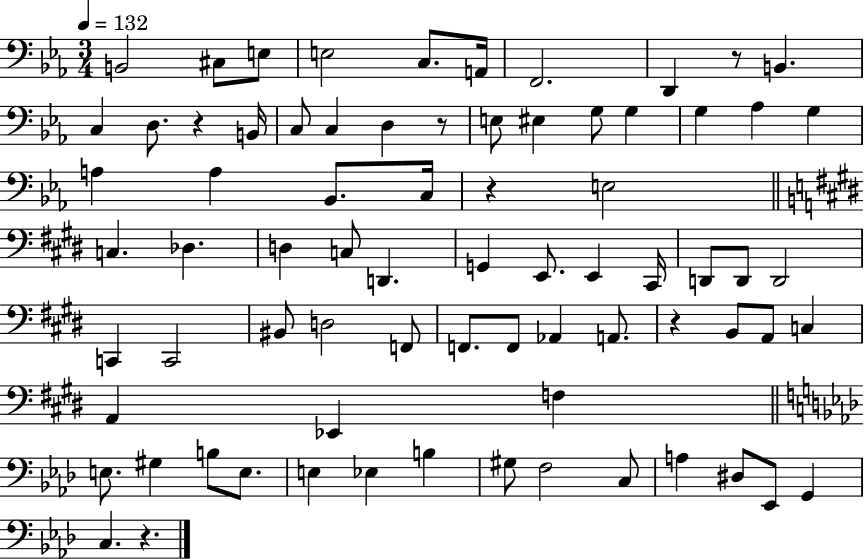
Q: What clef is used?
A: bass